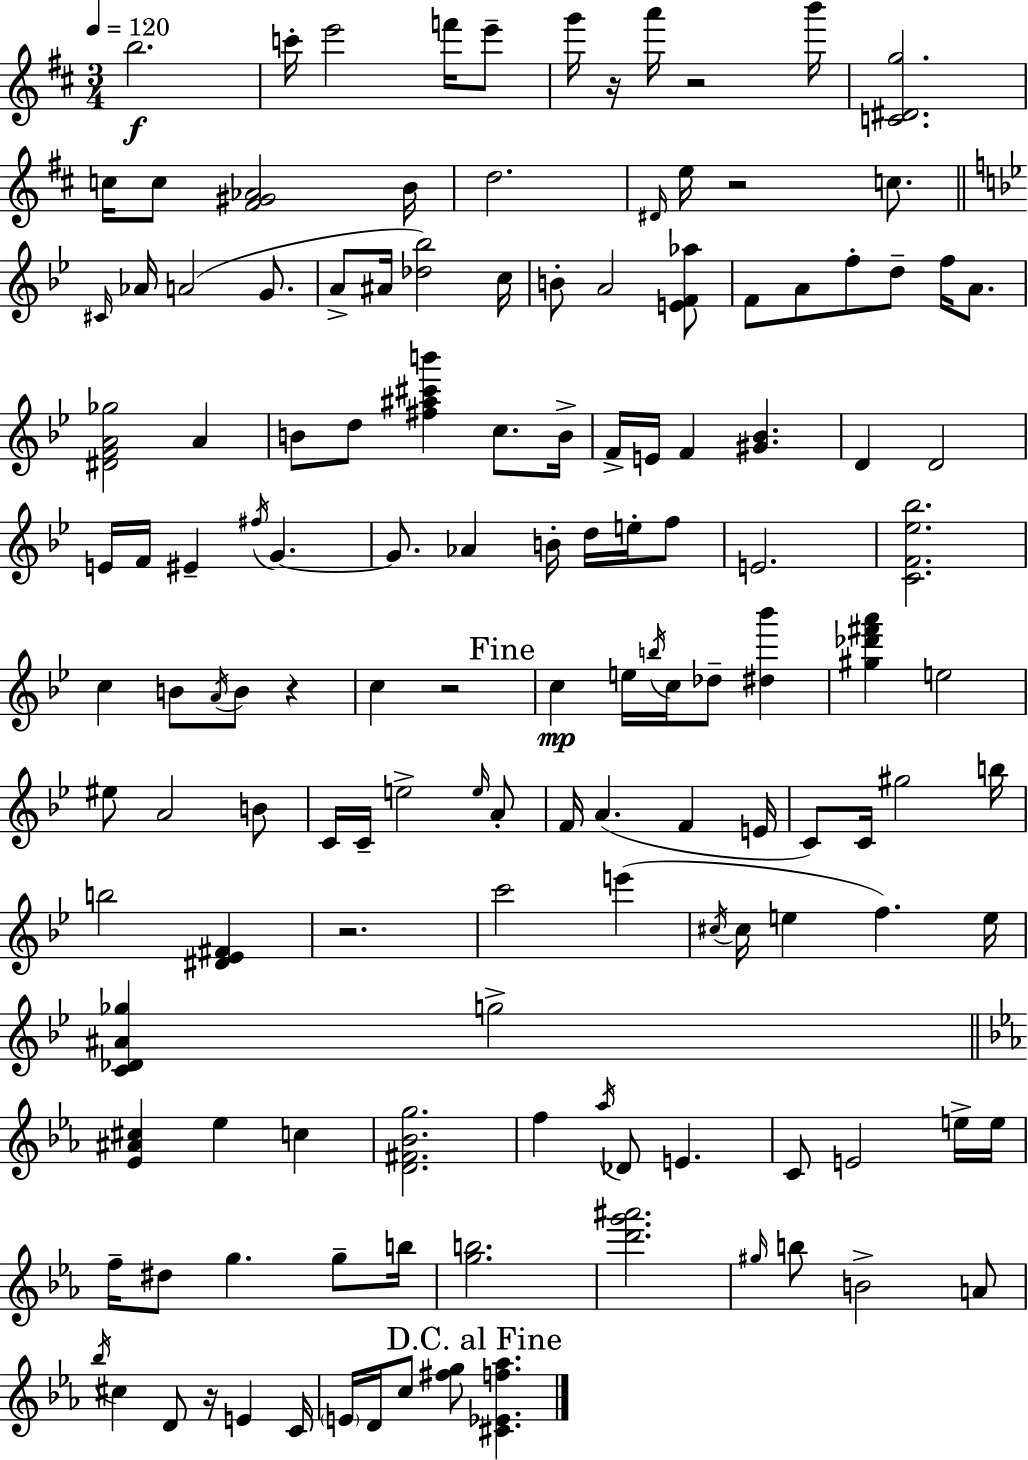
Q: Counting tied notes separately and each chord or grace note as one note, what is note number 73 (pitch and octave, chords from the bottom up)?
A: E5